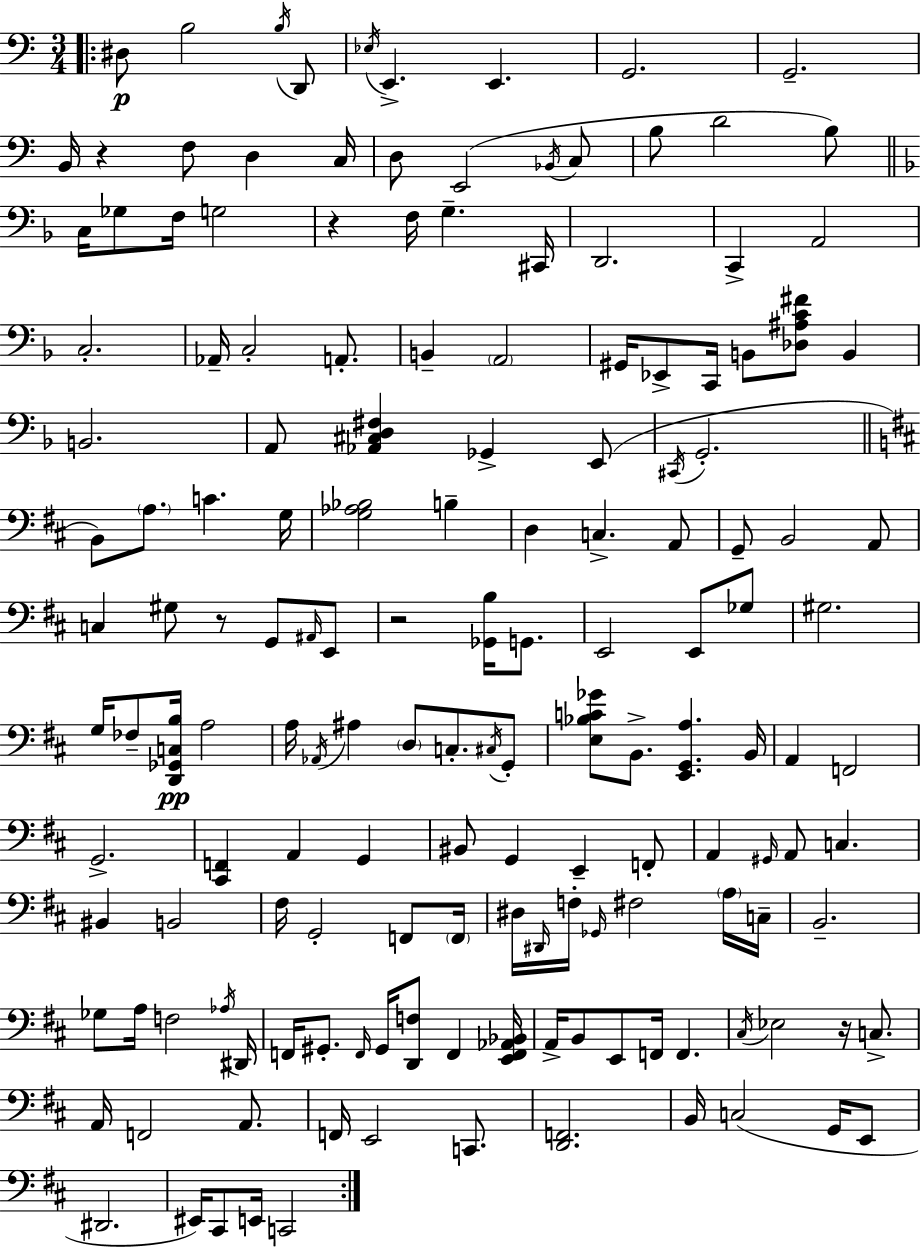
{
  \clef bass
  \numericTimeSignature
  \time 3/4
  \key a \minor
  \repeat volta 2 { \bar ".|:" dis8\p b2 \acciaccatura { b16 } d,8 | \acciaccatura { ees16 } e,4.-> e,4. | g,2. | g,2.-- | \break b,16 r4 f8 d4 c16 | d8 e,2( \acciaccatura { bes,16 } c8 | b8 d'2 b8) | \bar "||" \break \key f \major c16 ges8 f16 g2 | r4 f16 g4.-- cis,16 | d,2. | c,4-> a,2 | \break c2.-. | aes,16-- c2-. a,8.-. | b,4-- \parenthesize a,2 | gis,16 ees,8-> c,16 b,8 <des ais c' fis'>8 b,4 | \break b,2. | a,8 <aes, cis d fis>4 ges,4-> e,8( | \acciaccatura { cis,16 } g,2.-. | \bar "||" \break \key b \minor b,8) \parenthesize a8. c'4. g16 | <g aes bes>2 b4-- | d4 c4.-> a,8 | g,8-- b,2 a,8 | \break c4 gis8 r8 g,8 \grace { ais,16 } e,8 | r2 <ges, b>16 g,8. | e,2 e,8 ges8 | gis2. | \break g16 fes8-- <d, ges, c b>16\pp a2 | a16 \acciaccatura { aes,16 } ais4 \parenthesize d8 c8.-. \acciaccatura { cis16 } g,8-. | <e bes c' ges'>8 b,8.-> <e, g, a>4. b,16 | a,4 f,2 | \break g,2.-> | <cis, f,>4 a,4 g,4 | bis,8 g,4 e,4-- f,8-. | a,4 \grace { gis,16 } a,8 c4. | \break bis,4 b,2 | fis16 g,2-. f,8 \parenthesize f,16 | dis16 \grace { dis,16 } f16-. \grace { ges,16 } fis2 \parenthesize a16 c16-- | b,2.-- | \break ges8 a16 f2 \acciaccatura { aes16 } dis,16 | f,16 gis,8.-. \grace { f,16 } gis,16 <d, f>8 f,4 <e, f, aes, bes,>16 | a,16-> b,8 e,8 f,16 f,4. | \acciaccatura { cis16 } ees2 r16 c8.-> | \break a,16 f,2 a,8. | f,16 e,2 c,8. | <d, f,>2. | b,16 c2( g,16 e,8 | \break dis,2. | eis,16) cis,8 e,16 c,2 | }
}